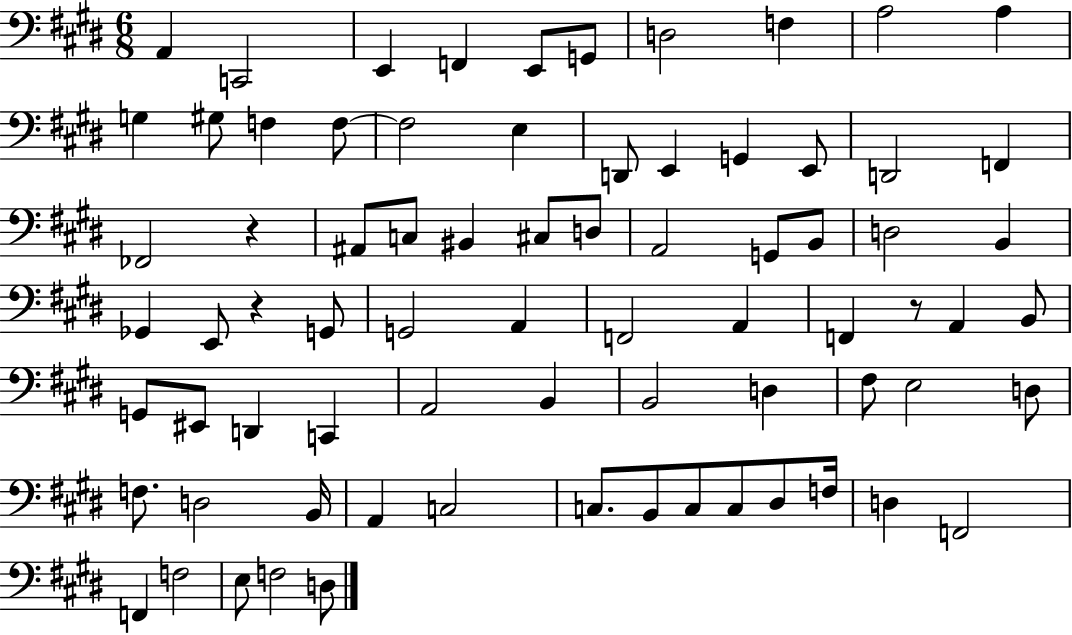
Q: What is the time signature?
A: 6/8